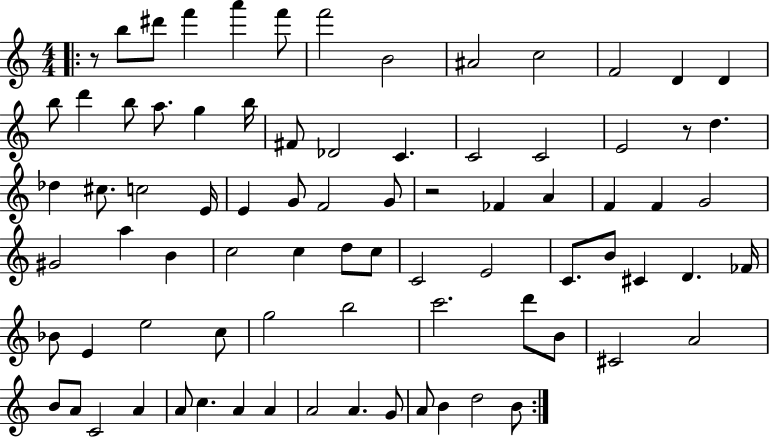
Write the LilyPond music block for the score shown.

{
  \clef treble
  \numericTimeSignature
  \time 4/4
  \key c \major
  \repeat volta 2 { \bar ".|:" r8 b''8 dis'''8 f'''4 a'''4 f'''8 | f'''2 b'2 | ais'2 c''2 | f'2 d'4 d'4 | \break b''8 d'''4 b''8 a''8. g''4 b''16 | fis'8 des'2 c'4. | c'2 c'2 | e'2 r8 d''4. | \break des''4 cis''8. c''2 e'16 | e'4 g'8 f'2 g'8 | r2 fes'4 a'4 | f'4 f'4 g'2 | \break gis'2 a''4 b'4 | c''2 c''4 d''8 c''8 | c'2 e'2 | c'8. b'8 cis'4 d'4. fes'16 | \break bes'8 e'4 e''2 c''8 | g''2 b''2 | c'''2. d'''8 b'8 | cis'2 a'2 | \break b'8 a'8 c'2 a'4 | a'8 c''4. a'4 a'4 | a'2 a'4. g'8 | a'8 b'4 d''2 b'8 | \break }
}